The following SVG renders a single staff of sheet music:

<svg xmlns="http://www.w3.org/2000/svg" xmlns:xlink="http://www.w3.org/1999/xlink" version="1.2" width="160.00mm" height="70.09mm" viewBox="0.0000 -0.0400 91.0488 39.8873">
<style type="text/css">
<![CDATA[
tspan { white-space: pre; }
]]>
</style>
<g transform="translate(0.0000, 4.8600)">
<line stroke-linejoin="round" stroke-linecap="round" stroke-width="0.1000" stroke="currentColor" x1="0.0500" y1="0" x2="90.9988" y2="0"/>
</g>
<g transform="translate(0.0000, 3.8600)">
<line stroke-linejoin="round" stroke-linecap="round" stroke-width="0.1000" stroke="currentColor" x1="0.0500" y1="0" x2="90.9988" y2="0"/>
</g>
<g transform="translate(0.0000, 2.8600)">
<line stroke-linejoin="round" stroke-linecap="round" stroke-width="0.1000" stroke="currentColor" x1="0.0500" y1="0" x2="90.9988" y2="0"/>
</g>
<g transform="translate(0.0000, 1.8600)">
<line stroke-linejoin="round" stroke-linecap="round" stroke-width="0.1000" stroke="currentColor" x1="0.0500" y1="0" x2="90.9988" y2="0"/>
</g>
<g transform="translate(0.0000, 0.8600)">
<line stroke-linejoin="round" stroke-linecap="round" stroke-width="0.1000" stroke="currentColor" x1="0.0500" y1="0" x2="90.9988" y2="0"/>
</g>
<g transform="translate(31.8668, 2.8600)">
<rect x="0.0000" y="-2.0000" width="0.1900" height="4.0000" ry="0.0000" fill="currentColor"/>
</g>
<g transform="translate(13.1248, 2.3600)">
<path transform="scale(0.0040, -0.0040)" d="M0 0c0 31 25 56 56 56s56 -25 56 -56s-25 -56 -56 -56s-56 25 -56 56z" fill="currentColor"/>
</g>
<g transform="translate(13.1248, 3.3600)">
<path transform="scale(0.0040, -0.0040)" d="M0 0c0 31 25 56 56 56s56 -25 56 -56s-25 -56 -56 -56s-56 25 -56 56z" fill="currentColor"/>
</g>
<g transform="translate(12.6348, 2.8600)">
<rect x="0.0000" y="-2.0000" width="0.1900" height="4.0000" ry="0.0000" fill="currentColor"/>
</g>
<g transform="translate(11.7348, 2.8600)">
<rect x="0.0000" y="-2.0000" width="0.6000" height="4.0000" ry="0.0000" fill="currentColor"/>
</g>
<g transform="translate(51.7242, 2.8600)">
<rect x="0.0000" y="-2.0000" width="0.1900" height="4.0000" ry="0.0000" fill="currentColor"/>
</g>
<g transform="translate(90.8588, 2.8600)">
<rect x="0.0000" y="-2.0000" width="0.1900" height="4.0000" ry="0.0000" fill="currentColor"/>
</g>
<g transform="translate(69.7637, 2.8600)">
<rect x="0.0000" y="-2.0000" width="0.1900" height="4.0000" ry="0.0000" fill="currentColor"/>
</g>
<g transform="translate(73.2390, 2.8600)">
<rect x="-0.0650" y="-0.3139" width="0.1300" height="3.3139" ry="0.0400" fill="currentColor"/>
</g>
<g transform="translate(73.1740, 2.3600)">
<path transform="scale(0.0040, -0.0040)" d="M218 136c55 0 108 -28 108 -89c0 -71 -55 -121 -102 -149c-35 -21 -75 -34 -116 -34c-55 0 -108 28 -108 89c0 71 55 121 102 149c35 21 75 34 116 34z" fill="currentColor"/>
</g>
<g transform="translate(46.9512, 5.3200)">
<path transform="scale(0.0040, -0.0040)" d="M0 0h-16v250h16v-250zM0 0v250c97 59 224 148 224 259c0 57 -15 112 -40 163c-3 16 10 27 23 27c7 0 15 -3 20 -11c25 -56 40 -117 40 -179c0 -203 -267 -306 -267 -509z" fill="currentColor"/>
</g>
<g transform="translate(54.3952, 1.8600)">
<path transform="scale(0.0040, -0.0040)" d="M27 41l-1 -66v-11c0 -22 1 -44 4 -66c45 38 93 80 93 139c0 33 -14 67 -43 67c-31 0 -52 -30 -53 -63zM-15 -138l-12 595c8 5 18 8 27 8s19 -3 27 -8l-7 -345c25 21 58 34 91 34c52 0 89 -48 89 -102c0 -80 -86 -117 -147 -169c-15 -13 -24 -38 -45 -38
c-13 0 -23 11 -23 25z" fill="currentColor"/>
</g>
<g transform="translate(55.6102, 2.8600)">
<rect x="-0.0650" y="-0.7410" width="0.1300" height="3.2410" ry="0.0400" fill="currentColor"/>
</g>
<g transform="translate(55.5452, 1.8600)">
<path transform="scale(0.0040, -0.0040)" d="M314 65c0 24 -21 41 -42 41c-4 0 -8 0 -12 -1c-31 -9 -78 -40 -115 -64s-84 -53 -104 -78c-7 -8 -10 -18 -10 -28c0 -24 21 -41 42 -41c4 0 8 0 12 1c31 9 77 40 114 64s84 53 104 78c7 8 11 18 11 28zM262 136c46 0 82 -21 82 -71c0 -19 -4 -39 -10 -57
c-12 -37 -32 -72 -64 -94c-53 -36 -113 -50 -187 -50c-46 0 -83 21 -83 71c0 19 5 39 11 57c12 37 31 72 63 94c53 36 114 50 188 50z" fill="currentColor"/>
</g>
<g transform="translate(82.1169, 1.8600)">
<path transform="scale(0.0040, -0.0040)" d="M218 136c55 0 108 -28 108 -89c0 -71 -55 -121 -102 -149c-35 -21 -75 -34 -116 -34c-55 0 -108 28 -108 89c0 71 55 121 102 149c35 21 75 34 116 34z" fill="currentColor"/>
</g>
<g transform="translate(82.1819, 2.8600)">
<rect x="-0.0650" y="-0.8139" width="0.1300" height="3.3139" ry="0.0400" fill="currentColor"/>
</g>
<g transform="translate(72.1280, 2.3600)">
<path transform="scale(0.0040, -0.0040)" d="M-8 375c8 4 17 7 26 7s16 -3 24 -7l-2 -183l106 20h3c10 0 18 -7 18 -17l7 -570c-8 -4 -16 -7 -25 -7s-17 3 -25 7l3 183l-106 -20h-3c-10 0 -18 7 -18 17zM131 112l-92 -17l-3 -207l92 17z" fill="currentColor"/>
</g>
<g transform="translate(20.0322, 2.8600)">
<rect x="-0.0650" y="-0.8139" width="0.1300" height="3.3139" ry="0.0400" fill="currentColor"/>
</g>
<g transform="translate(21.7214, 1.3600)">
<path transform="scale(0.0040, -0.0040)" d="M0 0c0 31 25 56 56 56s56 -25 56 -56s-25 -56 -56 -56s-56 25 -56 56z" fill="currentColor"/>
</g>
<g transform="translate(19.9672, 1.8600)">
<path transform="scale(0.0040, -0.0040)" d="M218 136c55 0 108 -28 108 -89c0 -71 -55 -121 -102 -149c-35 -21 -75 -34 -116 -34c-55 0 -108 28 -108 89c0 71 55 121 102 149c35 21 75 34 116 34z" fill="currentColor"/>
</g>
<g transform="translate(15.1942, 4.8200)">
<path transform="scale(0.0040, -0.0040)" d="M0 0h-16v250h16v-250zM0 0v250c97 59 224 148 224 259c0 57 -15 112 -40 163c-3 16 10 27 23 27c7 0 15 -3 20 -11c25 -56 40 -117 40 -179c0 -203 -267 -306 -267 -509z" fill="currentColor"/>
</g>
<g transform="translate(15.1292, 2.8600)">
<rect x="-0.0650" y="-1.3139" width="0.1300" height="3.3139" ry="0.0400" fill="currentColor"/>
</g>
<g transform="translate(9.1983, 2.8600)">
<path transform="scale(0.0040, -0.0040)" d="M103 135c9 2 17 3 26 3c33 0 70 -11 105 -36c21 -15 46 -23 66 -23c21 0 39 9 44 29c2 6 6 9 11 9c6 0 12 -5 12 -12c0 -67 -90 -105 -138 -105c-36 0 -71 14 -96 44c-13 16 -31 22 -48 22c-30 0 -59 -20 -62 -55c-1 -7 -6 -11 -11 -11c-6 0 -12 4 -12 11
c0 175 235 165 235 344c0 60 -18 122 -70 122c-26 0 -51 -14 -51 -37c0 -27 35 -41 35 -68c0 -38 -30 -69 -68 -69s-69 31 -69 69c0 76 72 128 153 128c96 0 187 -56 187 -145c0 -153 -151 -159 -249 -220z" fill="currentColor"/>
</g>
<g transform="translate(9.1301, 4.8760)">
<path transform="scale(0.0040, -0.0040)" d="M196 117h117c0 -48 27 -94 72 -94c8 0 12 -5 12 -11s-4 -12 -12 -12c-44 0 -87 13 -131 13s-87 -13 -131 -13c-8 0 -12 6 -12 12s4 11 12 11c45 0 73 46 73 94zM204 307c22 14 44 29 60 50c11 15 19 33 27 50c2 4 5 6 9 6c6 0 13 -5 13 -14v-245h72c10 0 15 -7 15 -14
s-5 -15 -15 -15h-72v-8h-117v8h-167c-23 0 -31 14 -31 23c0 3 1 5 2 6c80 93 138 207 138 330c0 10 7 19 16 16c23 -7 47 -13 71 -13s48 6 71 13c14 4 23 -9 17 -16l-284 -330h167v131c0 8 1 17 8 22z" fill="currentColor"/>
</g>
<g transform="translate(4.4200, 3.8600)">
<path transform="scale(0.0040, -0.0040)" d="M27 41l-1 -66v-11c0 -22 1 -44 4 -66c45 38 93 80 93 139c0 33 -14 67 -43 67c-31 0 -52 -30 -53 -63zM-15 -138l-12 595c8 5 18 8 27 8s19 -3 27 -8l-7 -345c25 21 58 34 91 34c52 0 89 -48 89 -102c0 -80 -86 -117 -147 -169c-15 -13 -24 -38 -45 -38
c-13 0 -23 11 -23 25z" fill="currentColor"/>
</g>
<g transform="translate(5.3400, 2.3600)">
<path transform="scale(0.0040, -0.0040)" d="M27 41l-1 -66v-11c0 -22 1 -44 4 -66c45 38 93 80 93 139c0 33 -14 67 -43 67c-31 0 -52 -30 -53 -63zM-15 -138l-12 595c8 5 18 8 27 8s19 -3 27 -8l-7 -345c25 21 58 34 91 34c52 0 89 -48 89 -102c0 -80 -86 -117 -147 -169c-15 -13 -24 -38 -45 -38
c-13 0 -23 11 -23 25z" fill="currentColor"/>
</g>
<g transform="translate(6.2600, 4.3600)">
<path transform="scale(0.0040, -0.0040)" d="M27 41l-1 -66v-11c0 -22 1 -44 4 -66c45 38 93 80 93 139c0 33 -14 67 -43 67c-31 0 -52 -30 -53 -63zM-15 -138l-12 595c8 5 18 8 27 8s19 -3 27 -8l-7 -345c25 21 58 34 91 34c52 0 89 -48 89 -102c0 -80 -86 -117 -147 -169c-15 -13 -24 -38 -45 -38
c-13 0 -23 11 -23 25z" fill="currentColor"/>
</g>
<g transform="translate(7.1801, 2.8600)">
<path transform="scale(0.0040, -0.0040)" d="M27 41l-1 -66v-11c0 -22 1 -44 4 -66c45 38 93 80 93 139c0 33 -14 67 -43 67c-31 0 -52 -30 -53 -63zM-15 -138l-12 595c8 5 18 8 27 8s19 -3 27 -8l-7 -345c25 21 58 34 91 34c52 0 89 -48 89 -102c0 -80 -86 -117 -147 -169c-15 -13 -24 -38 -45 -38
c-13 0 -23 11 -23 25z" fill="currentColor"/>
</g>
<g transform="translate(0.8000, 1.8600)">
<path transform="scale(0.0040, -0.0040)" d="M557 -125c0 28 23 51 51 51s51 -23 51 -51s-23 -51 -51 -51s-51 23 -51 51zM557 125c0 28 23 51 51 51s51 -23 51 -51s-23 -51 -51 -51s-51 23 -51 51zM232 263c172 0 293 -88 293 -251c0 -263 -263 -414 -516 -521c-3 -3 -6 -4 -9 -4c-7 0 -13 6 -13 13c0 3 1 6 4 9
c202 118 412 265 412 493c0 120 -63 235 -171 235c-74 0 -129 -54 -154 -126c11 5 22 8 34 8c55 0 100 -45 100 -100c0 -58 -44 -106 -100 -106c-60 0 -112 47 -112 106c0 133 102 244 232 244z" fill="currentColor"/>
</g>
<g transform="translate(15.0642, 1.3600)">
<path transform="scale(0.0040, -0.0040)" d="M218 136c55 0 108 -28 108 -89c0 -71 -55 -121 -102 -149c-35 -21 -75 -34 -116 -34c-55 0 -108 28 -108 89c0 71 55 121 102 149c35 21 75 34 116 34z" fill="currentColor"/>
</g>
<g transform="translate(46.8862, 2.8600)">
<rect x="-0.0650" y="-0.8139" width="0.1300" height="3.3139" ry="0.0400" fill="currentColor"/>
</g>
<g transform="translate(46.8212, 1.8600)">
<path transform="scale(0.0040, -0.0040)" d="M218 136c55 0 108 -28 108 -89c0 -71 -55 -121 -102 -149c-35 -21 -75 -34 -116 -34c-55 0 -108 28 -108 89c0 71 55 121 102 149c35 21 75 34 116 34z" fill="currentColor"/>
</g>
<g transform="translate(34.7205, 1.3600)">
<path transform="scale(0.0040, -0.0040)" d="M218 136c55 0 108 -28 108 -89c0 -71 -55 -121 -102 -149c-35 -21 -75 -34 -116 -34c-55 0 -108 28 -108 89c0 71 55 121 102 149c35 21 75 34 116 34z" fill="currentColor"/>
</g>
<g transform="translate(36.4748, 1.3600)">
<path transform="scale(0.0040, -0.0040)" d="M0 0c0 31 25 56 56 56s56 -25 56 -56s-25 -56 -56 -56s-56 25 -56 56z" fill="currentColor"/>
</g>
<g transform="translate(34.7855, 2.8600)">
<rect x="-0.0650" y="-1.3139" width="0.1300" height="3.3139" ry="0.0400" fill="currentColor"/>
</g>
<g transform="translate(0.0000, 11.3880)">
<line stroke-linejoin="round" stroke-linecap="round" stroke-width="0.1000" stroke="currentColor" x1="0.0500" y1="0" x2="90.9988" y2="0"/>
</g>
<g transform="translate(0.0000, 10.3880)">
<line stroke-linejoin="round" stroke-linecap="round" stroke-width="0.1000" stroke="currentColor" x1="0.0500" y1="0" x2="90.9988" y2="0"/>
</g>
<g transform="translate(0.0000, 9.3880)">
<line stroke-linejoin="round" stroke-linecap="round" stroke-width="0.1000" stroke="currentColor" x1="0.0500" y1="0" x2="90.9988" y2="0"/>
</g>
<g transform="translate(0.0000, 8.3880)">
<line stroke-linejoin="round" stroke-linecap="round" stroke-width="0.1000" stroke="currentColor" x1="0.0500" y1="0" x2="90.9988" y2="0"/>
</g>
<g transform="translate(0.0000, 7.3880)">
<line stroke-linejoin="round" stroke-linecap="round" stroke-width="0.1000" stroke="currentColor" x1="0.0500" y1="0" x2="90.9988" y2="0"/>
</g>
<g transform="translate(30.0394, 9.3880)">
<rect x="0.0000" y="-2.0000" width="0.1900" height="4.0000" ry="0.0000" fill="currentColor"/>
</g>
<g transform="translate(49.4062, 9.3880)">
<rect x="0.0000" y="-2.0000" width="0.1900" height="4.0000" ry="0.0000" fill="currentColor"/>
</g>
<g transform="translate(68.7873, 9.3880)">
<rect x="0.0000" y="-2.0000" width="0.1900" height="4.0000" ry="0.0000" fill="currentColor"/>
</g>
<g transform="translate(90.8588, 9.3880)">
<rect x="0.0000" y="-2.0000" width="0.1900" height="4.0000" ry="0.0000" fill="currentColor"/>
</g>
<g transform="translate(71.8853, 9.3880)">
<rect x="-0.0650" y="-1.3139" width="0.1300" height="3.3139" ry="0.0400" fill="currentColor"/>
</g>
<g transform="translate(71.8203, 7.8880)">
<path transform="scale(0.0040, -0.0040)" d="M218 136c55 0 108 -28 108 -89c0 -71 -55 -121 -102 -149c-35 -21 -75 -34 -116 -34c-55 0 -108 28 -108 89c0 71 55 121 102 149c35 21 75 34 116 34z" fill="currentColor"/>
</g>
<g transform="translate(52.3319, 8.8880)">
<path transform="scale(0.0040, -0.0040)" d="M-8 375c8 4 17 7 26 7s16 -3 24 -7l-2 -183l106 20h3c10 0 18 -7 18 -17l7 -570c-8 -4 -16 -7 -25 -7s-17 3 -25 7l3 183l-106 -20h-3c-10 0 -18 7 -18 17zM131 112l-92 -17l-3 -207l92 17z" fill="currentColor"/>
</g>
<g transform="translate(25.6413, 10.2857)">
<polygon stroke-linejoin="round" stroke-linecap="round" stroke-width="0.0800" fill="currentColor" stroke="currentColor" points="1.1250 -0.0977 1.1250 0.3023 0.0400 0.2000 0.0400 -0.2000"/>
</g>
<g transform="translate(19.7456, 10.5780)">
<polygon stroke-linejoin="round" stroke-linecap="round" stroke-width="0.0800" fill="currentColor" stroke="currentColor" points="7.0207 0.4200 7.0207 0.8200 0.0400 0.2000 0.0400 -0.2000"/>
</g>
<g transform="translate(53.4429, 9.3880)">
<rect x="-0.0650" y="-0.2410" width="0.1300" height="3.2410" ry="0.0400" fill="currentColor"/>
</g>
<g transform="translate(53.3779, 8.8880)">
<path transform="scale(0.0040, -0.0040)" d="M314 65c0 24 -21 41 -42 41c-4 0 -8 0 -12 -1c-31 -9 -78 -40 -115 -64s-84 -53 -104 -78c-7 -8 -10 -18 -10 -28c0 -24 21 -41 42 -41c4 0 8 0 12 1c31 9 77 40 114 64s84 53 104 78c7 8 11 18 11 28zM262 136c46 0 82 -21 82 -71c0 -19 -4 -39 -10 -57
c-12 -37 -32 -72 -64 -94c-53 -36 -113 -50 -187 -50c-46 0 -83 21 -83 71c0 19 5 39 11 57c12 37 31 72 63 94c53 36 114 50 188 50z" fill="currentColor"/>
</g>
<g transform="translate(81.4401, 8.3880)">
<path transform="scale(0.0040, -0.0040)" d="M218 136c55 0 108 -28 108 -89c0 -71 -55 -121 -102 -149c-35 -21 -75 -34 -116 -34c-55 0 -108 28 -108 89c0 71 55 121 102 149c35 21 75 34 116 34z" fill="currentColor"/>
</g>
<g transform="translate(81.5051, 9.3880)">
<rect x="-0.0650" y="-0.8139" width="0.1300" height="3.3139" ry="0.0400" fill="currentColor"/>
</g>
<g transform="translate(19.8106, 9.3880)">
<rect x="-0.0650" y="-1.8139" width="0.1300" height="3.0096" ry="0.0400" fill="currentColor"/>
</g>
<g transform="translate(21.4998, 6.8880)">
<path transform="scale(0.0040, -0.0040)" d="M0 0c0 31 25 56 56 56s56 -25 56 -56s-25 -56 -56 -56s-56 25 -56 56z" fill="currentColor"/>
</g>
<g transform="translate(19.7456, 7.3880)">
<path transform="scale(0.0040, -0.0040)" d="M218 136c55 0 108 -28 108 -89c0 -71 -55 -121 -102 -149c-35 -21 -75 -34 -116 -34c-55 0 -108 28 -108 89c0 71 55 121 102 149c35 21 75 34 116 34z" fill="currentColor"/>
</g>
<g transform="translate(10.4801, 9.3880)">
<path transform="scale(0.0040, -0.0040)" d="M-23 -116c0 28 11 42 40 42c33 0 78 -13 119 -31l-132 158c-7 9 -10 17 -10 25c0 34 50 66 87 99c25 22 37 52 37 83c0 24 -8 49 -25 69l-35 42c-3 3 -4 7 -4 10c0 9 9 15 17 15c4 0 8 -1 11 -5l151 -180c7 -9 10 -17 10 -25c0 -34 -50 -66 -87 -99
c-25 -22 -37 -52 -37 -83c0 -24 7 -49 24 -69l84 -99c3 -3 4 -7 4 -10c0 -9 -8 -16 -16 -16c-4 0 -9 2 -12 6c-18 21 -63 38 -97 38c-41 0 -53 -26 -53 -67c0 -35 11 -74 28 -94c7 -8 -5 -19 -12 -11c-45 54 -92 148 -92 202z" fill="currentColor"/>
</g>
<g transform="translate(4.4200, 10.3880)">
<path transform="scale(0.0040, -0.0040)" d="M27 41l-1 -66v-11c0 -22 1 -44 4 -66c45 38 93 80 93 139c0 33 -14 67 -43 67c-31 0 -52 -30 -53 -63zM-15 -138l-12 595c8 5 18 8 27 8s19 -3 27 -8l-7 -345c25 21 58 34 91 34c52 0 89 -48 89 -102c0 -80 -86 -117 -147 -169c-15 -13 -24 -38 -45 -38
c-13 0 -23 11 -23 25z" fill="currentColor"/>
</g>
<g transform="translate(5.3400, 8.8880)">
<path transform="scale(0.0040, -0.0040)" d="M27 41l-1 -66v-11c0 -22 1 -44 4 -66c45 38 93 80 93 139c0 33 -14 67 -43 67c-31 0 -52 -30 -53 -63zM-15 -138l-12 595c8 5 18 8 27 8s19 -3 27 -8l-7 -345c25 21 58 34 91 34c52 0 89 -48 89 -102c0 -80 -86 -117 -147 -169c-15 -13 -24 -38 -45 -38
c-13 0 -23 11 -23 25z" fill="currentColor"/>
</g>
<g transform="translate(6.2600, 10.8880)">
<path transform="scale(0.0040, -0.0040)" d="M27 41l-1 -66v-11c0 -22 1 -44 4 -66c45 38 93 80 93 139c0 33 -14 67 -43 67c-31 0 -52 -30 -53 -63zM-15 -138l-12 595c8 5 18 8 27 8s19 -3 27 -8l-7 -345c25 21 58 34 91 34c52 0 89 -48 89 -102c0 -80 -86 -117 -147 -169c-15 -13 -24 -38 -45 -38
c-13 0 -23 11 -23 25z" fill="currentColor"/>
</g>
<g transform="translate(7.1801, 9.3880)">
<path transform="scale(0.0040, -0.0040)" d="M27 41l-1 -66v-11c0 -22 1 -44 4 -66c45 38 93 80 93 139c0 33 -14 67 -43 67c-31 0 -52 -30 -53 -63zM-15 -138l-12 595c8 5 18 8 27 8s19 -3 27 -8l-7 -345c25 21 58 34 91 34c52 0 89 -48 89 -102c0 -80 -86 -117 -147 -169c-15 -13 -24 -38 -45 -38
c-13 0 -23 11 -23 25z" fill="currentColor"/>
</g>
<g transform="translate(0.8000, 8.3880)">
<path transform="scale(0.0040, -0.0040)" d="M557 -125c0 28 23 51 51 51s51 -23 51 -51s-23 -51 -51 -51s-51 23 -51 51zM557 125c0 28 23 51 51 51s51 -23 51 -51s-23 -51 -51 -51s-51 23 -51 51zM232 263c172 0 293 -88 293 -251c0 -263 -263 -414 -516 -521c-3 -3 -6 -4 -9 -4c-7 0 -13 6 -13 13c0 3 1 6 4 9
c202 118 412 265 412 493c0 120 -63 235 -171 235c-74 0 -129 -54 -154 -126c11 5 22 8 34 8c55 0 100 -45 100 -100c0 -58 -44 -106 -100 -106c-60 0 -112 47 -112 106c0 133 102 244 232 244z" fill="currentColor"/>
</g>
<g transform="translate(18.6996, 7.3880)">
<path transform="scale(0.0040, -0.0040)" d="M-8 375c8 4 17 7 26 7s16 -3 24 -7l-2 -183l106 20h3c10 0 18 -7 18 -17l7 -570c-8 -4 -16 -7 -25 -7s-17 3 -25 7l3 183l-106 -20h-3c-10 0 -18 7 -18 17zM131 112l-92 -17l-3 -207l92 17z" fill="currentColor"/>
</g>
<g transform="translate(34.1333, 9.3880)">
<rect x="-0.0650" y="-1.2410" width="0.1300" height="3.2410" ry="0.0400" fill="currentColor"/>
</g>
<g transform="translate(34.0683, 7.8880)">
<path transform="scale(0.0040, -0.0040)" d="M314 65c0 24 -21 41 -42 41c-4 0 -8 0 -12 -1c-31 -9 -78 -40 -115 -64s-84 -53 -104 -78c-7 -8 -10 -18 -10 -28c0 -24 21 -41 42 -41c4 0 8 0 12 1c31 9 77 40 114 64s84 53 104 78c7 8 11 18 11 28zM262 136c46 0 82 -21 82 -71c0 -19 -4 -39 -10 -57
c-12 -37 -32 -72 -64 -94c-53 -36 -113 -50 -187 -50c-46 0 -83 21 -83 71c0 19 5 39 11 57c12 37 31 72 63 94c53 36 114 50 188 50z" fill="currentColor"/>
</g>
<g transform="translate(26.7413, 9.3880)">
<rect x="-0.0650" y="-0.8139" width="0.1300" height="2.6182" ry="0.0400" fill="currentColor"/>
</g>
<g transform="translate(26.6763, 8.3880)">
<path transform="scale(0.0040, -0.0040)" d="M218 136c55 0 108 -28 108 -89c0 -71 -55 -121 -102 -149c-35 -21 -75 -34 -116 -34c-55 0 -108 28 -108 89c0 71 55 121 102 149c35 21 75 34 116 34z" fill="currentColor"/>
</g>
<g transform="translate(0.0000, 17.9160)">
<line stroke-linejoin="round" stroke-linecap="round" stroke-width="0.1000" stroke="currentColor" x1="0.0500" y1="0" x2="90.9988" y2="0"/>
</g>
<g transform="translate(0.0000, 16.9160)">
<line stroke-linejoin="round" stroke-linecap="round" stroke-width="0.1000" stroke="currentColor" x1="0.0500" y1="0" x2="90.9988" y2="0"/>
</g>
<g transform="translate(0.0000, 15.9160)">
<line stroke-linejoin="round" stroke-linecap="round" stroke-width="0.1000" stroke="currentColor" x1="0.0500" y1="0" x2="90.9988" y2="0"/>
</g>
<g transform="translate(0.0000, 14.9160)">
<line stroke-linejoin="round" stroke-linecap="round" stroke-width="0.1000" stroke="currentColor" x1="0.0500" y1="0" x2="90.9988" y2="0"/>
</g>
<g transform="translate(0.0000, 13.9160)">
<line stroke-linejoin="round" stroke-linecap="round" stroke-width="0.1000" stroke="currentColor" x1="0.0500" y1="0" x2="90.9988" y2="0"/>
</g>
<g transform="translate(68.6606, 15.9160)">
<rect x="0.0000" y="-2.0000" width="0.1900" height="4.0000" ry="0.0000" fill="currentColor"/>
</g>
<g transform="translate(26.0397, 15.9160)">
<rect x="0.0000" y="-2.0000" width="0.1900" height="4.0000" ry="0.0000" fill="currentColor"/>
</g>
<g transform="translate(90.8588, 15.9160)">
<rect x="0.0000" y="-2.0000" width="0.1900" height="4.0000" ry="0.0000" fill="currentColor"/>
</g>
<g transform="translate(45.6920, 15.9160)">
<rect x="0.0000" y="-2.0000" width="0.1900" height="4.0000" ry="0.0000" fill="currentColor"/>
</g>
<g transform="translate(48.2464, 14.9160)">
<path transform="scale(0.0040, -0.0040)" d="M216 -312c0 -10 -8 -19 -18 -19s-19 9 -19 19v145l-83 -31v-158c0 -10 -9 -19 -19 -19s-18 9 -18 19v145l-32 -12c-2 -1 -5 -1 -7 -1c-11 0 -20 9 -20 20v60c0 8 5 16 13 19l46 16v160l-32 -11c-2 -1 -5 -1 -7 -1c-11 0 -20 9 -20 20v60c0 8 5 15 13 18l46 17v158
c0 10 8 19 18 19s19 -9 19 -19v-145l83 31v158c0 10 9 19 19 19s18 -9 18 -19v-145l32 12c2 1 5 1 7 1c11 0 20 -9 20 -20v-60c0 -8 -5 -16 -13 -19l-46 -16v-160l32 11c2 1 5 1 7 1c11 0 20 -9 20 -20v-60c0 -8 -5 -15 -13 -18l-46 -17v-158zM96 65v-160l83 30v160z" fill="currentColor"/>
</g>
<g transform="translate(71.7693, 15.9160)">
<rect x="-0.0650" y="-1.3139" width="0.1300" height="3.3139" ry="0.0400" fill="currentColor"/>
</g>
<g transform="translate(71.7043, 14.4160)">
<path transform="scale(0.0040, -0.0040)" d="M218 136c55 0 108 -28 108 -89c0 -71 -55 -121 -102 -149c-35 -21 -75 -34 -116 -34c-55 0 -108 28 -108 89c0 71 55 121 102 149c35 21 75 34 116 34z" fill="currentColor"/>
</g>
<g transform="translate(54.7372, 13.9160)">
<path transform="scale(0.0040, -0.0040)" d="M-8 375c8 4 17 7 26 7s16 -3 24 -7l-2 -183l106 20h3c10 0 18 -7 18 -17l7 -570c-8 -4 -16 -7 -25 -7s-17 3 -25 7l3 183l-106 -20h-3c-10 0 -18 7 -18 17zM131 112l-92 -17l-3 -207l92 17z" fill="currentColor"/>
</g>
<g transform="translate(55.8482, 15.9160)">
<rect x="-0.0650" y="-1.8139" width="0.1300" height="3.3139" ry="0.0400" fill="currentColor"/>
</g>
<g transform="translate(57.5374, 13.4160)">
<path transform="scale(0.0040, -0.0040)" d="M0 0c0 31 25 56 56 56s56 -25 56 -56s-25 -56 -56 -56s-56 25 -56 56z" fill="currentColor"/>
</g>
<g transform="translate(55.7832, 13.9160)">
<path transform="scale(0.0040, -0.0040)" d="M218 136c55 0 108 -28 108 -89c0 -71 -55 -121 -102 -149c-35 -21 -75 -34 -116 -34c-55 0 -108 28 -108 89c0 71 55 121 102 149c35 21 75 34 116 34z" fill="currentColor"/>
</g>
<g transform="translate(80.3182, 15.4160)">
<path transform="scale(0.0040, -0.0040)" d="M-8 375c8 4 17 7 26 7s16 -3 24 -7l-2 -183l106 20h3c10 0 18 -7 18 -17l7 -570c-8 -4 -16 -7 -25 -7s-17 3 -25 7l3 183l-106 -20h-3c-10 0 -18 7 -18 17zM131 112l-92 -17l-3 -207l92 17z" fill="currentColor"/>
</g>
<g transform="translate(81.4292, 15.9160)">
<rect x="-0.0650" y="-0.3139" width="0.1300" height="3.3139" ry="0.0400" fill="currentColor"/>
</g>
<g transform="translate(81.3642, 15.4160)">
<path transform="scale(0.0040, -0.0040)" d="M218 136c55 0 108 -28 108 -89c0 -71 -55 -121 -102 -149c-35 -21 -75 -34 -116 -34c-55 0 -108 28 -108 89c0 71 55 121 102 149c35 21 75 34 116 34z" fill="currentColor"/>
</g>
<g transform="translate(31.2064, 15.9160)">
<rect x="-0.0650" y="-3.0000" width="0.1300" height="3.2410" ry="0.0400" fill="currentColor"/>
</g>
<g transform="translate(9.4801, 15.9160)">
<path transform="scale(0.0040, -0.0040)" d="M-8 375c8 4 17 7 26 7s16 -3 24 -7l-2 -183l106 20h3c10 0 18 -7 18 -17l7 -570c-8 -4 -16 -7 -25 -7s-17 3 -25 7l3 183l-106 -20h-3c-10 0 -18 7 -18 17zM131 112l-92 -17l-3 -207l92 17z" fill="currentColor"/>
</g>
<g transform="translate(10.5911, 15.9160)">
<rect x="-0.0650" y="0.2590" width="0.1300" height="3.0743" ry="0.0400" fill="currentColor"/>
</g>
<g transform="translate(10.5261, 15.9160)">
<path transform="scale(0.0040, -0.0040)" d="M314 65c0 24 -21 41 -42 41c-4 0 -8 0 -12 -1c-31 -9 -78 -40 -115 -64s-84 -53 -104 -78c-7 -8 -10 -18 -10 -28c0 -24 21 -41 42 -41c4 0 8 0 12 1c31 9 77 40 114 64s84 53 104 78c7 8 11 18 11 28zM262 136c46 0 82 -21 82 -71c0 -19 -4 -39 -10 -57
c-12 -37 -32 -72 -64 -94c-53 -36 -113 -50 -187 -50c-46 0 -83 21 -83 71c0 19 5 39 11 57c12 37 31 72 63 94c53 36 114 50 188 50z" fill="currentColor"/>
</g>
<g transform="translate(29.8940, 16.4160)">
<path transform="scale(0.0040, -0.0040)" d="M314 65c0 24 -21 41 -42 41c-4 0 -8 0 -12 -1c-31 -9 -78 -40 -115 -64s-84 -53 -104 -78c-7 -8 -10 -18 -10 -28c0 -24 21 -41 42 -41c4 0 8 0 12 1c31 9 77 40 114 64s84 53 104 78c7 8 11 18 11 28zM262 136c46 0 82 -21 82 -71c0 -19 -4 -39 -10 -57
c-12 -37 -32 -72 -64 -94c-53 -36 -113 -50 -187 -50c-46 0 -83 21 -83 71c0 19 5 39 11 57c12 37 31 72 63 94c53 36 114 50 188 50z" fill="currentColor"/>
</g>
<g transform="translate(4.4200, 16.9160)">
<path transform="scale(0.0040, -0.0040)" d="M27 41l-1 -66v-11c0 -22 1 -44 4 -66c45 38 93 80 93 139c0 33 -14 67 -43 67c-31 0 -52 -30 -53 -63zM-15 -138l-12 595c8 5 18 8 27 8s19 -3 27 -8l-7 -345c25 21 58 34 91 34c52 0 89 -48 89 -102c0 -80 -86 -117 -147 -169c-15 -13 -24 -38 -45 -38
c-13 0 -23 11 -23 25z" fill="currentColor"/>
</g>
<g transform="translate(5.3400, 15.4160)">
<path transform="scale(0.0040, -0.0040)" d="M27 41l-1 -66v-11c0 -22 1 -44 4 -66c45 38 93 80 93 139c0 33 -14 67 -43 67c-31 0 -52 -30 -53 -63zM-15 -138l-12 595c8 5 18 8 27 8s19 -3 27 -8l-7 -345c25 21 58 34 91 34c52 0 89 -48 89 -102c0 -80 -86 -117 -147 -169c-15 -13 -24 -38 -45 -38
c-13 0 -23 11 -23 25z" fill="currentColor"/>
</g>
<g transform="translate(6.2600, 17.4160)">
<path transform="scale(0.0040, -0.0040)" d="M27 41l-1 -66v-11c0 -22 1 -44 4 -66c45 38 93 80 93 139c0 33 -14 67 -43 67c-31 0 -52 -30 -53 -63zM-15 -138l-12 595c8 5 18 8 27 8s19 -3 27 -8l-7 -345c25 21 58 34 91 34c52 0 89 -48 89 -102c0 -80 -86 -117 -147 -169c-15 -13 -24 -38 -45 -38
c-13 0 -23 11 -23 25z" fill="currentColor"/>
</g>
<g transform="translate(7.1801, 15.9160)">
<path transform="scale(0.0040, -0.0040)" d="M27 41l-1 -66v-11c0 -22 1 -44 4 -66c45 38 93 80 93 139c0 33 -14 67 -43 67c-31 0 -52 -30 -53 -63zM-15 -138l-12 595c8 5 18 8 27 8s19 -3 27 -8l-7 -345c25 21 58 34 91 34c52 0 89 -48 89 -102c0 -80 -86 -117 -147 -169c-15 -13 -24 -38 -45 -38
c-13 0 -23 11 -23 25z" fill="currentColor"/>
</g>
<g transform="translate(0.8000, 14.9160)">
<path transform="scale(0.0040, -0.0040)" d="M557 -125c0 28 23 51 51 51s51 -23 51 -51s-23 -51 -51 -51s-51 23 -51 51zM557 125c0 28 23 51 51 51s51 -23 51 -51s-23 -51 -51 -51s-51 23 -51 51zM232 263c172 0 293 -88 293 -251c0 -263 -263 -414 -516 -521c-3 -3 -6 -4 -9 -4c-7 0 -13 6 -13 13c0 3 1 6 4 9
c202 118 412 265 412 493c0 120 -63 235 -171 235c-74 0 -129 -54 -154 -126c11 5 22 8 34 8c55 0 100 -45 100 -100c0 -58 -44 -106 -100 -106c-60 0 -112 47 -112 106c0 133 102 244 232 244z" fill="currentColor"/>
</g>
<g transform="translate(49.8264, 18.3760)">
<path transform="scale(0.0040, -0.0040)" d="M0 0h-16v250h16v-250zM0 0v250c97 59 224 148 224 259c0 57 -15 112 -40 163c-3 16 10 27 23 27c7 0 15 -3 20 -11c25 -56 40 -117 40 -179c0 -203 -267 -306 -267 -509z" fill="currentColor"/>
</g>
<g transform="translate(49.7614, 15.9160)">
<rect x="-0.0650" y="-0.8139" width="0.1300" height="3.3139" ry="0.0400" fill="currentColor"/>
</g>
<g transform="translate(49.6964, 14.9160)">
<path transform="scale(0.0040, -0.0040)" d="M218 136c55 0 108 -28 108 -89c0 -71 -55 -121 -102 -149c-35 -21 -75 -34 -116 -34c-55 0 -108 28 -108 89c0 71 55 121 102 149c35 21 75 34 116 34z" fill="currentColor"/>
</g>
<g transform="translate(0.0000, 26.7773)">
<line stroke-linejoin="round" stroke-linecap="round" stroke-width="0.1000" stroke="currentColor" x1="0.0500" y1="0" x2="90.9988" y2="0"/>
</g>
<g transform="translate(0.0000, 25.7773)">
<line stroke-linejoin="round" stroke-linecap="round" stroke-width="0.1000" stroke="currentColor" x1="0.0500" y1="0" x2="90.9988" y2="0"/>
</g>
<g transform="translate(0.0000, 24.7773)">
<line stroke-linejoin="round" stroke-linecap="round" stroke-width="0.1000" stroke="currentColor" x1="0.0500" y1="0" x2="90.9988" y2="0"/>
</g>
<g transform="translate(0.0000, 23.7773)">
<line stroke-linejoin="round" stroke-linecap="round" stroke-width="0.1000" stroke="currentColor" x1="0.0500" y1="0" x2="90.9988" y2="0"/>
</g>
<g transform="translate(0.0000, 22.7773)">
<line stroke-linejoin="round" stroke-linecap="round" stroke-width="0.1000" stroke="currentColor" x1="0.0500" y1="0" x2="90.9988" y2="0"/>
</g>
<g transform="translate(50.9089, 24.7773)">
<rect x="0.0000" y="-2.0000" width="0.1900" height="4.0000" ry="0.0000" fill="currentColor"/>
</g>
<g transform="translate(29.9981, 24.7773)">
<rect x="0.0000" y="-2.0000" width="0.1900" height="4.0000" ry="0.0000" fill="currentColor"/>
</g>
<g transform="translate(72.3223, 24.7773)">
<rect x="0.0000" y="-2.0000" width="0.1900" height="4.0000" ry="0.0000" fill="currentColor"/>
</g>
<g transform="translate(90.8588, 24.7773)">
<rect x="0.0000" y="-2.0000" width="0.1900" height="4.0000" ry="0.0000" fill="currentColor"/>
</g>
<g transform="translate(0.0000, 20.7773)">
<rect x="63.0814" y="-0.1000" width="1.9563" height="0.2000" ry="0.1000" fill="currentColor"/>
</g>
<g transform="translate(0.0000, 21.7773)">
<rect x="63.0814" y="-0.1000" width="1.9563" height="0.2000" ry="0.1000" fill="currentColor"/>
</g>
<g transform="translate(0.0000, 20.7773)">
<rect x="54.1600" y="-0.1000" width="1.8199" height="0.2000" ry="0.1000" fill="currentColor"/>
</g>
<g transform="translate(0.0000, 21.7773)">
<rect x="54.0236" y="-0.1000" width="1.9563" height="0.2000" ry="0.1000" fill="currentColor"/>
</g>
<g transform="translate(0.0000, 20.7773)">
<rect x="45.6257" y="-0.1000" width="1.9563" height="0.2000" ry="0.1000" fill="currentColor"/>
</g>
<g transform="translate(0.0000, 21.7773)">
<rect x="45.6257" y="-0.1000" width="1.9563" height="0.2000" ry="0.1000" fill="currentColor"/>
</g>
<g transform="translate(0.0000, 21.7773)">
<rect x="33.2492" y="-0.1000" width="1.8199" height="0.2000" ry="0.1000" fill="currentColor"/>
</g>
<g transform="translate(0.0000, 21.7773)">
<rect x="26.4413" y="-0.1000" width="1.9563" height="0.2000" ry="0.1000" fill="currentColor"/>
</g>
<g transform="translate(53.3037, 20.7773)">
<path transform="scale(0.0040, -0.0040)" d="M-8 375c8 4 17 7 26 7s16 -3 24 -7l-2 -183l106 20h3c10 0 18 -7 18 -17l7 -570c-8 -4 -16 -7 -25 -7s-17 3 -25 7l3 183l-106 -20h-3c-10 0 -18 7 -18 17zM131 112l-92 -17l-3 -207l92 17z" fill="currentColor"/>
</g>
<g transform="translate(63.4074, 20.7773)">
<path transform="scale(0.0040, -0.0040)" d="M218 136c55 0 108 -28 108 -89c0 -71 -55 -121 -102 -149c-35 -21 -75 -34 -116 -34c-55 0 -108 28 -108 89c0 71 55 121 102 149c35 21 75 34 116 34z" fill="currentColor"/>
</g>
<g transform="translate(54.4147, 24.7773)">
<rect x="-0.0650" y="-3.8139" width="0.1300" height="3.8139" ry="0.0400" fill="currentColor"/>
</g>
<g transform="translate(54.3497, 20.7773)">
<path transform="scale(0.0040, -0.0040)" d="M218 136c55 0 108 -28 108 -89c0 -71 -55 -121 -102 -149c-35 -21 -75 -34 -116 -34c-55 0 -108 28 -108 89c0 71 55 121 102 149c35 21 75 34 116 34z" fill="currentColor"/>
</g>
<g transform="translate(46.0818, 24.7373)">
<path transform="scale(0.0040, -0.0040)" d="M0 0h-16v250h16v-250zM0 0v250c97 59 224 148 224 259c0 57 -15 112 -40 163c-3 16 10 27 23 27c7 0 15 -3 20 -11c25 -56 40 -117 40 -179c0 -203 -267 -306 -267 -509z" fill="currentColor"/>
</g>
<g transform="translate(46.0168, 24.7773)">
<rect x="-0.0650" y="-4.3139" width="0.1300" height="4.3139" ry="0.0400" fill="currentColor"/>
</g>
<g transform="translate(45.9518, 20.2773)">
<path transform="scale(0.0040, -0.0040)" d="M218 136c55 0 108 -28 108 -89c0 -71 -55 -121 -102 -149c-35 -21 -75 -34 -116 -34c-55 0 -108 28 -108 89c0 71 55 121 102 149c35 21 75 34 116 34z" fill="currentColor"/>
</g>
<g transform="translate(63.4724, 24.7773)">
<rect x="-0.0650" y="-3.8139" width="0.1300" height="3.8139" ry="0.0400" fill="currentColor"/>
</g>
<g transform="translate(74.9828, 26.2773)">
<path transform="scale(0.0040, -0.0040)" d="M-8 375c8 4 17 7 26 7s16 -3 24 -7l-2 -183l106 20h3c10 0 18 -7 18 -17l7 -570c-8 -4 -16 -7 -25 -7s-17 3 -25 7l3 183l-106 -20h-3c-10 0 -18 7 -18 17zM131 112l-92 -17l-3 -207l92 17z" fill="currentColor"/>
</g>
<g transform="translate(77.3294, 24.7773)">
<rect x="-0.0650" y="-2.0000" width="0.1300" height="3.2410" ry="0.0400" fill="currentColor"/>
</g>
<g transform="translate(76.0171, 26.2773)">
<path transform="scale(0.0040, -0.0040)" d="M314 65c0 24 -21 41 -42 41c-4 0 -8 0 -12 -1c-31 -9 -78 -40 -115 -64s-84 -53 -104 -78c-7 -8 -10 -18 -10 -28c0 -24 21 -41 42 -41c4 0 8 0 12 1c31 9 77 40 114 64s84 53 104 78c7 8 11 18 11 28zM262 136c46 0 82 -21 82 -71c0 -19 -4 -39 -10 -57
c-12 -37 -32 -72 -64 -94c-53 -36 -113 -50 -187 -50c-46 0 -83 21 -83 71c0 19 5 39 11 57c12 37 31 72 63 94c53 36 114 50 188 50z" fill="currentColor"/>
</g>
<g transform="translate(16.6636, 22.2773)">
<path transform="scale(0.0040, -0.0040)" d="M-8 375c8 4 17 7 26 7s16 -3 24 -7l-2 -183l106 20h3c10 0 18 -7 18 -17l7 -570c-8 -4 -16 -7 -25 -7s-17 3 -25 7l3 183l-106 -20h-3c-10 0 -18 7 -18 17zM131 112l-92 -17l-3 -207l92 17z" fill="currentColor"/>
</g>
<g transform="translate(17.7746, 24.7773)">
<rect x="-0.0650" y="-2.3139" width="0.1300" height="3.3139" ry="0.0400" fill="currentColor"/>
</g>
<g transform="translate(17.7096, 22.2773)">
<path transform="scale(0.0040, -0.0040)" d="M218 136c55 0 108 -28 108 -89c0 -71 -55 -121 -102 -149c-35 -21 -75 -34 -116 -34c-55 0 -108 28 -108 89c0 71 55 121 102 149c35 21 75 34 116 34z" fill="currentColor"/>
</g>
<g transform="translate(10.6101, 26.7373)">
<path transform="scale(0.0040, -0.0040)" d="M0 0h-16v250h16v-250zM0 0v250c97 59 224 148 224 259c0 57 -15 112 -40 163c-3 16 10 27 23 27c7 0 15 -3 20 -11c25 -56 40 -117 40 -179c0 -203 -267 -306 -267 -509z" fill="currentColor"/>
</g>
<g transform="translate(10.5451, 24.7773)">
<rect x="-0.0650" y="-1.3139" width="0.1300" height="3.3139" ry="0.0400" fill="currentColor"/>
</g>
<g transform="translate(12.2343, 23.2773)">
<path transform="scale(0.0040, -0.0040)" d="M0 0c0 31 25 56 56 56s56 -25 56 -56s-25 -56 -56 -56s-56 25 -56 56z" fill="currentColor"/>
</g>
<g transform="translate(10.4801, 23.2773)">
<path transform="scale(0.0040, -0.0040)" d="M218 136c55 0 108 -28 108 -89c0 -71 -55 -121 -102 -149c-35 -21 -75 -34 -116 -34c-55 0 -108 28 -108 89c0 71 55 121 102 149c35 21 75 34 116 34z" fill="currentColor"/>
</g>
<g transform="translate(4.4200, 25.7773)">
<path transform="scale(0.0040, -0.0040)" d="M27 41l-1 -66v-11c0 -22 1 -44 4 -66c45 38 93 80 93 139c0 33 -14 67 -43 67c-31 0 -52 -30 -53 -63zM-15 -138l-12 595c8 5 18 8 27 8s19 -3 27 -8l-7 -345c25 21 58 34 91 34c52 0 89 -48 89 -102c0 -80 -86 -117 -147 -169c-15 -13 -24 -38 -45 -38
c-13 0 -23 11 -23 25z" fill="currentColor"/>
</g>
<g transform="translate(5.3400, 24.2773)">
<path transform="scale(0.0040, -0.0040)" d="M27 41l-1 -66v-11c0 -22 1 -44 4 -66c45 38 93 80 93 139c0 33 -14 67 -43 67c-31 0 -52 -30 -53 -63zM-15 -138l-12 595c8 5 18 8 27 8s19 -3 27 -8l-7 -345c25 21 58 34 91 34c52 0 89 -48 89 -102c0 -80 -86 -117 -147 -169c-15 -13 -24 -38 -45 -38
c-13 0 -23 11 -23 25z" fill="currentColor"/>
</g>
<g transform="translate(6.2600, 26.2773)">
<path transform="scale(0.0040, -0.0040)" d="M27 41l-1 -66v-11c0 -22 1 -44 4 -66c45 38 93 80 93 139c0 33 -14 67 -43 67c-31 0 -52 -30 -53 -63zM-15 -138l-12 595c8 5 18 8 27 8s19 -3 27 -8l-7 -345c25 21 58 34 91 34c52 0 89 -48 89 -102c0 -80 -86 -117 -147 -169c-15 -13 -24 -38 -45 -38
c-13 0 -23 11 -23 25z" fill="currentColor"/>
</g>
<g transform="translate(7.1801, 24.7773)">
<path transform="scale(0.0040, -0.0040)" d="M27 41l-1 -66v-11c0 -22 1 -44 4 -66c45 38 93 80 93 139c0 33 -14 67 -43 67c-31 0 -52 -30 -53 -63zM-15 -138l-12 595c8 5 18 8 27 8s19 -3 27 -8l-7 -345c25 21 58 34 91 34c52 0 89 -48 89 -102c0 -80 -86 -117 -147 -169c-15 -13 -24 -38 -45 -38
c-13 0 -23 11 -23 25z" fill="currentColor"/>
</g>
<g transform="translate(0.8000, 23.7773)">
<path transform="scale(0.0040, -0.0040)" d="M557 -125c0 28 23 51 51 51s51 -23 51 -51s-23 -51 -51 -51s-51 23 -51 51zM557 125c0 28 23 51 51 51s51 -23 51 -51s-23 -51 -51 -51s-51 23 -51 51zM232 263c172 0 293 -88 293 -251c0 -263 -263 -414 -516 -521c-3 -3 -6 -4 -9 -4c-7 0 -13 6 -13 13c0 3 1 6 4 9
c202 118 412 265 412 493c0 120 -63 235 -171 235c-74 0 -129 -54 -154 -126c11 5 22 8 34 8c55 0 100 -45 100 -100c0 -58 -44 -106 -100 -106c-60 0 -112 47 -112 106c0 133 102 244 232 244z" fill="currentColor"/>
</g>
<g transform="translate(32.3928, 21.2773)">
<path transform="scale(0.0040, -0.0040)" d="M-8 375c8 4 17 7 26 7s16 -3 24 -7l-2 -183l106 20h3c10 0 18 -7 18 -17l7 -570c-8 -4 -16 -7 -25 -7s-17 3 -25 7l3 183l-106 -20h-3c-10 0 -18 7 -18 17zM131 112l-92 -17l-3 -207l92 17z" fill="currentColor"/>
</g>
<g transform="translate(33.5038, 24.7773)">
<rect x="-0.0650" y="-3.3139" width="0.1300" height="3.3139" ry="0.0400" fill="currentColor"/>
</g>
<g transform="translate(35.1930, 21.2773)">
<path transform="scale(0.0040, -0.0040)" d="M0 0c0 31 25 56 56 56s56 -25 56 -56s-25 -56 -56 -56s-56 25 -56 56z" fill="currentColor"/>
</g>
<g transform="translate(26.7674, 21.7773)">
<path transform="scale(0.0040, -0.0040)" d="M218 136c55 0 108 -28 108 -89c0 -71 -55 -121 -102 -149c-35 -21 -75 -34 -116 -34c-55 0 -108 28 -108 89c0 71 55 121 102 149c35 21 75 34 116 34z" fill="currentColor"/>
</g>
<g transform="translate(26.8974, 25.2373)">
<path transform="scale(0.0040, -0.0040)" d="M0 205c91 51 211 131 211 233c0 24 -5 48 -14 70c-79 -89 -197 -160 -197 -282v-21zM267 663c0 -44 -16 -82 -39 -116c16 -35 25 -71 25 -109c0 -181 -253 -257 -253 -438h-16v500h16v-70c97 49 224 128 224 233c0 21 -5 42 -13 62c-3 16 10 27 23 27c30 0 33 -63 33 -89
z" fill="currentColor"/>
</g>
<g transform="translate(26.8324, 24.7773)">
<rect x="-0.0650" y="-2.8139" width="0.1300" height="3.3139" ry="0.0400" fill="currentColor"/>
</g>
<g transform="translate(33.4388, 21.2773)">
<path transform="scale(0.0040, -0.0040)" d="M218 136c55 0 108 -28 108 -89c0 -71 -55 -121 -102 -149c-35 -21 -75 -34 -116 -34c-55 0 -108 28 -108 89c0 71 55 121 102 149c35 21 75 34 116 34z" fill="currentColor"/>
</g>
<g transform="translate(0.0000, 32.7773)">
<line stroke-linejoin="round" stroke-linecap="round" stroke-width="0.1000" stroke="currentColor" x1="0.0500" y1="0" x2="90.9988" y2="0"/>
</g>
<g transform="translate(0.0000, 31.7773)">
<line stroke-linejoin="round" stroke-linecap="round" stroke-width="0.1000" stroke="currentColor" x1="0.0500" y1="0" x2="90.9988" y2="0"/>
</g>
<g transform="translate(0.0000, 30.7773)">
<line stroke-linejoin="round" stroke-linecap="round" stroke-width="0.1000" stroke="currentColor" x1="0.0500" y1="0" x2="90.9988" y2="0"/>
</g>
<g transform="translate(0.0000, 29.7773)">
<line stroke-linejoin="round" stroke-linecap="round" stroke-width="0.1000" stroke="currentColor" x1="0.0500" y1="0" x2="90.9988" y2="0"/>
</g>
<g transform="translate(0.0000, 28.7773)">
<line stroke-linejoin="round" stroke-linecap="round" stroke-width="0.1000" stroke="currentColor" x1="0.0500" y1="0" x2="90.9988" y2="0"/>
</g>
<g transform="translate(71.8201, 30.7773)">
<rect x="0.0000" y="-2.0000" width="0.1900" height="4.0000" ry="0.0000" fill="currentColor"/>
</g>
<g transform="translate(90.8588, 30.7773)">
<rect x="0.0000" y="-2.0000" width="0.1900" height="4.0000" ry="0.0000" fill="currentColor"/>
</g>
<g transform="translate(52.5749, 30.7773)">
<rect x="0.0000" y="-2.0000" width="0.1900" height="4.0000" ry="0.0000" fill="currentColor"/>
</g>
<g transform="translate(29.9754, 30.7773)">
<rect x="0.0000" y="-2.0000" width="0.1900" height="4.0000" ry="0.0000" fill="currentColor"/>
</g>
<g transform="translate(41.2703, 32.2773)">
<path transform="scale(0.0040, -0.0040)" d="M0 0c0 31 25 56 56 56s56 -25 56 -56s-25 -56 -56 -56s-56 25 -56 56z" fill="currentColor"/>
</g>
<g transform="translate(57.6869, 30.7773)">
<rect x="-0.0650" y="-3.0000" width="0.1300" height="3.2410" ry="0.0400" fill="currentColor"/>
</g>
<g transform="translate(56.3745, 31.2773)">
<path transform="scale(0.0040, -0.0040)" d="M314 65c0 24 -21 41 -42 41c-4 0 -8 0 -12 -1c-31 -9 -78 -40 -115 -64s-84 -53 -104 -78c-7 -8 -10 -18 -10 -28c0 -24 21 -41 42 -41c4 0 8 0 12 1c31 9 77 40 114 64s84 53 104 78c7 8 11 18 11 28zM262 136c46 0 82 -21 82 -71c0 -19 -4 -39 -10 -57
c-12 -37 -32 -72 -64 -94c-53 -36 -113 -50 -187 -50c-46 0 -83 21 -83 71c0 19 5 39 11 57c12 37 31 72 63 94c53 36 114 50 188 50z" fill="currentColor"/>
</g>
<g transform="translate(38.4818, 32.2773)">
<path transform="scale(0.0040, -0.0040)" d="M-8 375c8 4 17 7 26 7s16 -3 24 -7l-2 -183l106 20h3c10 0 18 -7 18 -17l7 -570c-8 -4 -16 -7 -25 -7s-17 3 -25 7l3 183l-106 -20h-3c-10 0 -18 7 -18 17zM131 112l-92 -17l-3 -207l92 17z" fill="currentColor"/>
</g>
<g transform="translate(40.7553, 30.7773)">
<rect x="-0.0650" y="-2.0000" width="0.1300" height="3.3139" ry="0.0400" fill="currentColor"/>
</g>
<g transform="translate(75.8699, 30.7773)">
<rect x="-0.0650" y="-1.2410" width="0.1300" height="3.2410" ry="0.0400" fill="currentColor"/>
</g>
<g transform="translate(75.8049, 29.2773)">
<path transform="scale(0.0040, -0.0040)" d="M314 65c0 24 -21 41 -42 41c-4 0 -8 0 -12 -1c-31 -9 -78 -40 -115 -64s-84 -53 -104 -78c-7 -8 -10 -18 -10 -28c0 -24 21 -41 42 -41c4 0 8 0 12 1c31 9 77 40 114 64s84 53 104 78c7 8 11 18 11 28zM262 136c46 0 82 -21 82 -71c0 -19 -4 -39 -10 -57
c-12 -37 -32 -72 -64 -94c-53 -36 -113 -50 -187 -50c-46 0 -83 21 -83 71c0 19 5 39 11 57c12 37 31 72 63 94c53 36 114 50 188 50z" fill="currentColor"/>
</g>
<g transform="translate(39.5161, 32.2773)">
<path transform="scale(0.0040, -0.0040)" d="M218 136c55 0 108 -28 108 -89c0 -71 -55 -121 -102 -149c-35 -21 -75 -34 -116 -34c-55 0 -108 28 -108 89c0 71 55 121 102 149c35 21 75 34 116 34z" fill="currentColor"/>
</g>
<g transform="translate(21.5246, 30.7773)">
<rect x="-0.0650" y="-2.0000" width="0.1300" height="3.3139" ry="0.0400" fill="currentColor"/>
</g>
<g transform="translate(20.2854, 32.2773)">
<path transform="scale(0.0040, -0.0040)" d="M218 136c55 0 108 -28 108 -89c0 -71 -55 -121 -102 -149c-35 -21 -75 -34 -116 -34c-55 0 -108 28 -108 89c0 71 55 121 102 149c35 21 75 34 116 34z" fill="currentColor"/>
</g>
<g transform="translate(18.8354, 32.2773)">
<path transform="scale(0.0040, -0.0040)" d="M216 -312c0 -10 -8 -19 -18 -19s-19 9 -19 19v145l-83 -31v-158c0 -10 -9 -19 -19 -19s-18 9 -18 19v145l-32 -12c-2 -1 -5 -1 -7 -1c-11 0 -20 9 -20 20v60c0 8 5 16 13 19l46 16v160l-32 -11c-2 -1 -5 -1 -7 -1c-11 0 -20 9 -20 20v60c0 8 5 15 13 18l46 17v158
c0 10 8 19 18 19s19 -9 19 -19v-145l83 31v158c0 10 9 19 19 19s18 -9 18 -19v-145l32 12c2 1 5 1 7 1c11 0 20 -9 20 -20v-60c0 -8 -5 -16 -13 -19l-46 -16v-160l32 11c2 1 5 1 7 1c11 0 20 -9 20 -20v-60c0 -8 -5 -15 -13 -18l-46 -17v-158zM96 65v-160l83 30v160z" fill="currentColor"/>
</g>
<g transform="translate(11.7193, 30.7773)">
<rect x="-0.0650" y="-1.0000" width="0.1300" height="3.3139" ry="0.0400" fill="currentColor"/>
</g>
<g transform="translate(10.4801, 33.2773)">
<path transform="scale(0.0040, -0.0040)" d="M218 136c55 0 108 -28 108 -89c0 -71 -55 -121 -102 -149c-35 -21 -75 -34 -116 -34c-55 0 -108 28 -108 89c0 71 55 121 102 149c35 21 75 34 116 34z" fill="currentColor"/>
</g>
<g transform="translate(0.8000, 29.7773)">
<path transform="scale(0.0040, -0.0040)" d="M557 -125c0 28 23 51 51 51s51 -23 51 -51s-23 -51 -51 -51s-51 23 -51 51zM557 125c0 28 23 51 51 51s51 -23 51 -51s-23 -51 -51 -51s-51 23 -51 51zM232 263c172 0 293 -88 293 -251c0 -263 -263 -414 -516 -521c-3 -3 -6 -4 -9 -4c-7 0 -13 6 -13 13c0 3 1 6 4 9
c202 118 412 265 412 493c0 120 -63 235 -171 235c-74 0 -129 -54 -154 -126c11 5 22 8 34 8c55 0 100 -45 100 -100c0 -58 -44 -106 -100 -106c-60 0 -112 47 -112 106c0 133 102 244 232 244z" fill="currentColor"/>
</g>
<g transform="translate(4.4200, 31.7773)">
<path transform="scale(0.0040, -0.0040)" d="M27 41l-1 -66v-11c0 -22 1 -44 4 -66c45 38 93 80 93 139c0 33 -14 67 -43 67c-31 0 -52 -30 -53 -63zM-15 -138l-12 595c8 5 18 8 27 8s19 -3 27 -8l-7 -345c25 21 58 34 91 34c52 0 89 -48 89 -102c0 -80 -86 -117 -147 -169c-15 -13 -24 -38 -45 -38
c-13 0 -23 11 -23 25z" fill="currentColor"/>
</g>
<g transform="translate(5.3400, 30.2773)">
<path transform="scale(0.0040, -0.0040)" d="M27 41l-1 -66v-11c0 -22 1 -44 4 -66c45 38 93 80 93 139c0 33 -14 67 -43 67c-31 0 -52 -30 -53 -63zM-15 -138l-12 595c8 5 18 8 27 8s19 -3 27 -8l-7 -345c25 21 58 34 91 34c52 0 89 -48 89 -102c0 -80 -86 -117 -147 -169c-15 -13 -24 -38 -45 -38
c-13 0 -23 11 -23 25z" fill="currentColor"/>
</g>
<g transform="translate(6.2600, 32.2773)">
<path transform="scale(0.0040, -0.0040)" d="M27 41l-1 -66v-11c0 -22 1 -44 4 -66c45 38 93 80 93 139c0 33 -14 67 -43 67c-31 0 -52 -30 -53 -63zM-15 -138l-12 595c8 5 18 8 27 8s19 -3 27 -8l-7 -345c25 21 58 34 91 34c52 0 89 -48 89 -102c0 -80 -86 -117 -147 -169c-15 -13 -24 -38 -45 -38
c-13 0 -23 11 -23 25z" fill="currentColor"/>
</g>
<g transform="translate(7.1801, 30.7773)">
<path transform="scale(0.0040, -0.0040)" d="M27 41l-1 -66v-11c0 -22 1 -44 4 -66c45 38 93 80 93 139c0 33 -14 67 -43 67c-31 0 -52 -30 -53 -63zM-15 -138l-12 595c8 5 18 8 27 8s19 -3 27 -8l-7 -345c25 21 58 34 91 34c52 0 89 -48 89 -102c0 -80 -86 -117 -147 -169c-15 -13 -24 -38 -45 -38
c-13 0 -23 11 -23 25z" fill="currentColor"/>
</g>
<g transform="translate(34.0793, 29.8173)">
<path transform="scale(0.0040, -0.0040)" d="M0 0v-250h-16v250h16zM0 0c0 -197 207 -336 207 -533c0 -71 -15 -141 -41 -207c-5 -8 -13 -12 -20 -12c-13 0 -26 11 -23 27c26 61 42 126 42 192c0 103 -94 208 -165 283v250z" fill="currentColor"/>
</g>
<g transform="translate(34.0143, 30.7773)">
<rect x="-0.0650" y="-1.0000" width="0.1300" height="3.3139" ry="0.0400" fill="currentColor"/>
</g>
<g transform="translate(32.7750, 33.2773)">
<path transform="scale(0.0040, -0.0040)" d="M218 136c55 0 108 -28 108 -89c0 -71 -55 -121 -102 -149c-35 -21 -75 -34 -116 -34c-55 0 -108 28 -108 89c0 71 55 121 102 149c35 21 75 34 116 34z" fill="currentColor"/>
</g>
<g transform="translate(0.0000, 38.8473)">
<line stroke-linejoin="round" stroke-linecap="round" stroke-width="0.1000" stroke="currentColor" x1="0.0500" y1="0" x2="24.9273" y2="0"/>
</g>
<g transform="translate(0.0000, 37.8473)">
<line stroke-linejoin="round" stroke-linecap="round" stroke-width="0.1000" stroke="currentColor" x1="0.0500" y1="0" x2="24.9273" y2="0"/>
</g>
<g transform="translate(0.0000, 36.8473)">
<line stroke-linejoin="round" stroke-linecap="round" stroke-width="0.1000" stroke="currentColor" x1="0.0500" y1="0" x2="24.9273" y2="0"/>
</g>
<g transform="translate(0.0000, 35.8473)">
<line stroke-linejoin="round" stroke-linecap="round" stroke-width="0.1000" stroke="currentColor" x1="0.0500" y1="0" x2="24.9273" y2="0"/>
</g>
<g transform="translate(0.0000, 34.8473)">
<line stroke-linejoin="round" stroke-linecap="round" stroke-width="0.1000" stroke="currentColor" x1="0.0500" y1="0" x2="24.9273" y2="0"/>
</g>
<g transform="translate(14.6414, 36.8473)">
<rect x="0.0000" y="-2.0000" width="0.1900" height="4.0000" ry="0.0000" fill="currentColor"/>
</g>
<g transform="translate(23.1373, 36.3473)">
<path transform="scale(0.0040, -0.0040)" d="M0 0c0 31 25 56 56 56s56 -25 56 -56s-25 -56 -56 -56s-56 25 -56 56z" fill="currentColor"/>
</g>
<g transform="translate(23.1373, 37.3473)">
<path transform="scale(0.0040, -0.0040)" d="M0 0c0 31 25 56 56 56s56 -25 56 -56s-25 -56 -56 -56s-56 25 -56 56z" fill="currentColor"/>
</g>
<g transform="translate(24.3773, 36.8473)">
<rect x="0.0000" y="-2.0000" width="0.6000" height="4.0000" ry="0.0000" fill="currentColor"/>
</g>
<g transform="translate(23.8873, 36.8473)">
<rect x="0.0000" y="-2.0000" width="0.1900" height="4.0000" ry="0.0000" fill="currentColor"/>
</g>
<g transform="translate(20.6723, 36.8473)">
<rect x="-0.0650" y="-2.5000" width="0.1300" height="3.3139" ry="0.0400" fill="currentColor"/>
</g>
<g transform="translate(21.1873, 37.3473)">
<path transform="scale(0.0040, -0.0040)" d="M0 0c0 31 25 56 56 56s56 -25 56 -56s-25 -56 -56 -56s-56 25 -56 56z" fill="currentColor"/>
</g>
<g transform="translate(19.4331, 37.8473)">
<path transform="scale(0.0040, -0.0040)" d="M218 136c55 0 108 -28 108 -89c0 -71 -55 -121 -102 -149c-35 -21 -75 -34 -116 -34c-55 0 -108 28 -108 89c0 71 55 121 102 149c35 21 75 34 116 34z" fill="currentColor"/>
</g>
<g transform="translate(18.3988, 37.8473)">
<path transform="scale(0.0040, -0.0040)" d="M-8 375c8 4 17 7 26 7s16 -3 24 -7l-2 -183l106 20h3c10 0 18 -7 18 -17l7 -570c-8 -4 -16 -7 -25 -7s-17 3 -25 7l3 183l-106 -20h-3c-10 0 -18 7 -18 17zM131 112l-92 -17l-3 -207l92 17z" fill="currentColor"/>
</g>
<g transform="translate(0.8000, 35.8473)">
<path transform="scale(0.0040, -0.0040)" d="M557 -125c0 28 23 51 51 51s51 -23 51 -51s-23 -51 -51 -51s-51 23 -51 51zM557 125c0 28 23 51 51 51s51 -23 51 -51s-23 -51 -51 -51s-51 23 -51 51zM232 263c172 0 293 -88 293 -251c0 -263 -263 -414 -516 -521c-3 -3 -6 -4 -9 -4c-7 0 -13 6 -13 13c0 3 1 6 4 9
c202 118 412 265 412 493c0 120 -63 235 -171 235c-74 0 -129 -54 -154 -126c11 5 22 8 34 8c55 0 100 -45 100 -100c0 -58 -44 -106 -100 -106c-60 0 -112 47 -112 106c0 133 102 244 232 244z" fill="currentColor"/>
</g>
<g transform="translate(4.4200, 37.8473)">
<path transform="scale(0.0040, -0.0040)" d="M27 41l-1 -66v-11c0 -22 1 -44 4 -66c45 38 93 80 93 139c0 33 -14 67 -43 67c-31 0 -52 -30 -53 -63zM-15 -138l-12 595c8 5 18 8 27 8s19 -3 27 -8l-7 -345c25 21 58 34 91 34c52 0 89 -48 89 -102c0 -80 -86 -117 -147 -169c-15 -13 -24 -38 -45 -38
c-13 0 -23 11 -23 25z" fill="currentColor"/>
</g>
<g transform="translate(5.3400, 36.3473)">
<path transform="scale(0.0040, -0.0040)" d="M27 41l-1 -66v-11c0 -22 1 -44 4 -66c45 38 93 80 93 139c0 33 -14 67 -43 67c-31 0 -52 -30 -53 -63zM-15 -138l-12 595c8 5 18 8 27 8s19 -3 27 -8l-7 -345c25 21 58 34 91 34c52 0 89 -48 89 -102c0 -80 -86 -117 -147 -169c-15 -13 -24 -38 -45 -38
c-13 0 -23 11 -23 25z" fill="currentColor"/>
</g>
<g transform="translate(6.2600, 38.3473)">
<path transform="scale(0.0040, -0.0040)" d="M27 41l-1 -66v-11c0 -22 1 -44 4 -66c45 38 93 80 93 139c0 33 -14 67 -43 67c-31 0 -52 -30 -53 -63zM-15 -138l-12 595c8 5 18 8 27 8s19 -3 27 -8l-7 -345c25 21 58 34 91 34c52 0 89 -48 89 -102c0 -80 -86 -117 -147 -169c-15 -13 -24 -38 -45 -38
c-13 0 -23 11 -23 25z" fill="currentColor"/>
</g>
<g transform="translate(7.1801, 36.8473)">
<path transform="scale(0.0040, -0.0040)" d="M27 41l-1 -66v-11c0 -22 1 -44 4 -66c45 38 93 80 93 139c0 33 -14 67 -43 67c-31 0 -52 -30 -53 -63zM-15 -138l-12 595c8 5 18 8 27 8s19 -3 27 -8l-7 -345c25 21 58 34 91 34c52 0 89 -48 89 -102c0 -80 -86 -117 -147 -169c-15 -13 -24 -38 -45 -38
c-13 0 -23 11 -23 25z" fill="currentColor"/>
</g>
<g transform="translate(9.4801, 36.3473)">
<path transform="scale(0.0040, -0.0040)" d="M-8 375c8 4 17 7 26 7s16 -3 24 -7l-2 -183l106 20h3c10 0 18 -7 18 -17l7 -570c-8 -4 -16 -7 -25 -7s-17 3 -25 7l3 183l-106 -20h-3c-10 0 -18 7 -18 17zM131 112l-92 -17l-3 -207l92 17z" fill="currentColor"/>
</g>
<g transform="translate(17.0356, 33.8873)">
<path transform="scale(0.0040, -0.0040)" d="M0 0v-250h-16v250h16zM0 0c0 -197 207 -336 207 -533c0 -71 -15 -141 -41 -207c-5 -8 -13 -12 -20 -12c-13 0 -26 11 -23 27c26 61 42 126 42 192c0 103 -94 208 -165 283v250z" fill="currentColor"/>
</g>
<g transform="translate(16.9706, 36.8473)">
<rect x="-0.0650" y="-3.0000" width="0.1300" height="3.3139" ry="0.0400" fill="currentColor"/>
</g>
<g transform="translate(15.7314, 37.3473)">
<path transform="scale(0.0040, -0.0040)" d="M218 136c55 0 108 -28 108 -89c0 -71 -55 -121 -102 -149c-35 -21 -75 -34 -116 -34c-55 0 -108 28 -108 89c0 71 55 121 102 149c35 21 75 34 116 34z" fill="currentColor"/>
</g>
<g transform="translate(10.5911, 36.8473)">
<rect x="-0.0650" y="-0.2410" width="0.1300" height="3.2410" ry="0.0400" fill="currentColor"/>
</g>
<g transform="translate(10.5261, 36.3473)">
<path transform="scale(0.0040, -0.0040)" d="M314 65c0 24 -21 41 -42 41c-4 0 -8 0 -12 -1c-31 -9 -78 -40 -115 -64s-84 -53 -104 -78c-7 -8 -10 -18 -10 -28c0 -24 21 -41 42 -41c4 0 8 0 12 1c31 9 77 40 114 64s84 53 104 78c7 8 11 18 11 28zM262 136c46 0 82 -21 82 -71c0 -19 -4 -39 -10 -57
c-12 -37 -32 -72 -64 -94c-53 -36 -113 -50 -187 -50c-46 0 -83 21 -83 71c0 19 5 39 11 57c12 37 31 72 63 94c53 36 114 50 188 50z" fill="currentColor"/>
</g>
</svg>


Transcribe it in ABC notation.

X:1
T:
M:2/4
L:1/8
K:Ab clef=bass
|: G, F,3 | G,3 F, | _F,4 | =E,2 F,2 |
z2 =A,3/2 F,/2 | G,4 | =E,4 | G,2 F,2 |
=D,4 | C,4 | ^F, =A,3 | G,2 =E,2 |
G,3/2 =B,2 C/2 | =D3 F | =E2 =E2 | =A,,4 |
F,,2 ^A,,2 | F,, =A,,3 | C,4 | G,4 |
=E,4 | C, =B,,3 :|